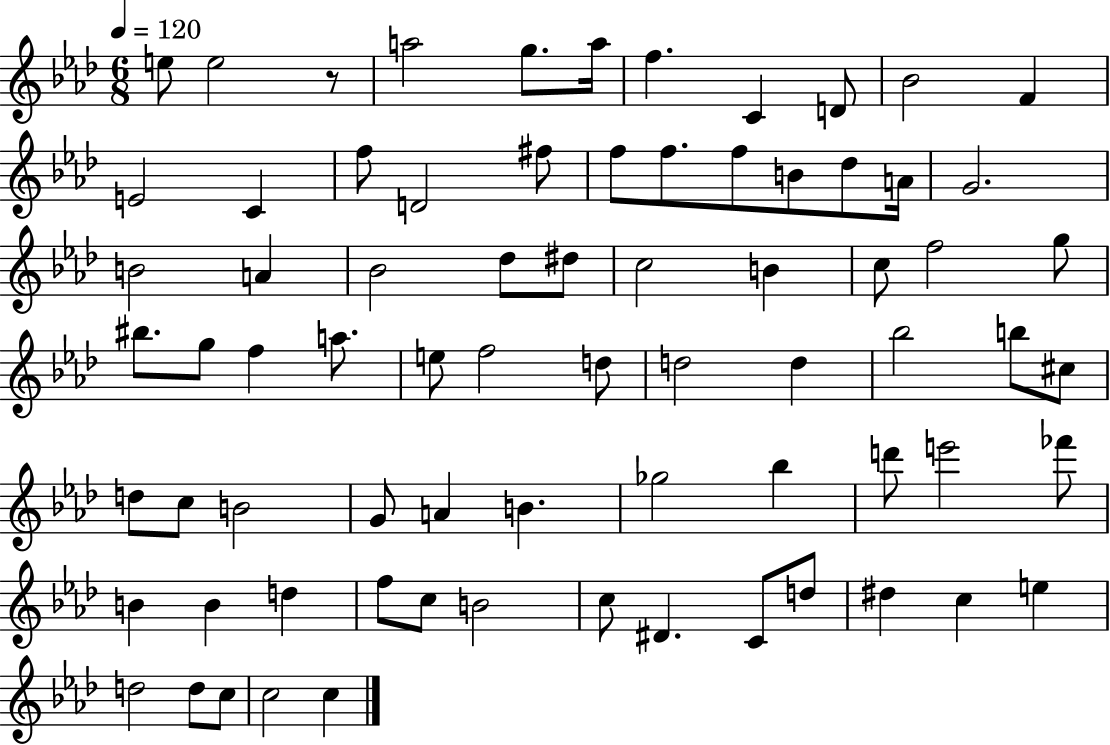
{
  \clef treble
  \numericTimeSignature
  \time 6/8
  \key aes \major
  \tempo 4 = 120
  e''8 e''2 r8 | a''2 g''8. a''16 | f''4. c'4 d'8 | bes'2 f'4 | \break e'2 c'4 | f''8 d'2 fis''8 | f''8 f''8. f''8 b'8 des''8 a'16 | g'2. | \break b'2 a'4 | bes'2 des''8 dis''8 | c''2 b'4 | c''8 f''2 g''8 | \break bis''8. g''8 f''4 a''8. | e''8 f''2 d''8 | d''2 d''4 | bes''2 b''8 cis''8 | \break d''8 c''8 b'2 | g'8 a'4 b'4. | ges''2 bes''4 | d'''8 e'''2 fes'''8 | \break b'4 b'4 d''4 | f''8 c''8 b'2 | c''8 dis'4. c'8 d''8 | dis''4 c''4 e''4 | \break d''2 d''8 c''8 | c''2 c''4 | \bar "|."
}